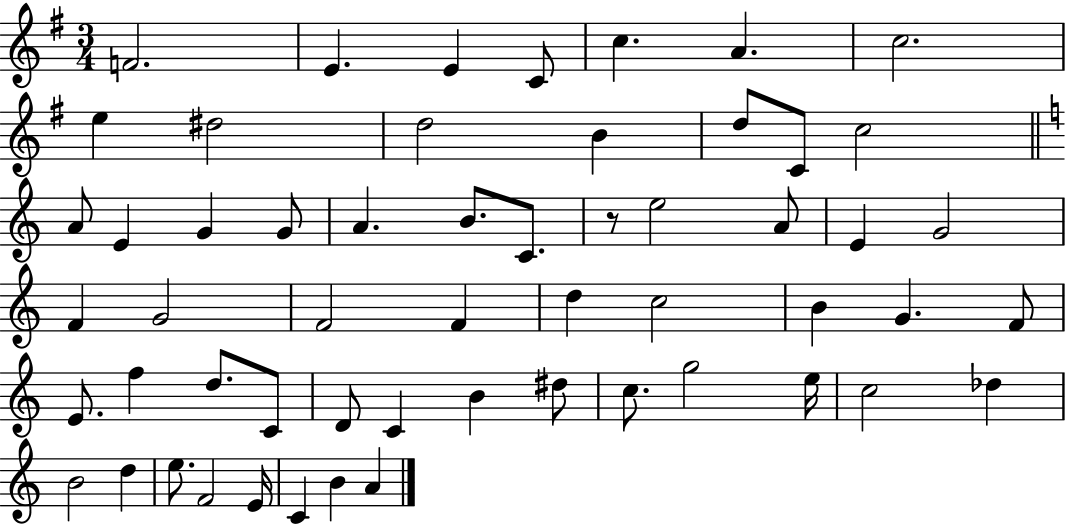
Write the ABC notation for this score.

X:1
T:
M:3/4
L:1/8
K:G
=F6 | E3 E2 C | c3 A3 | c6 |
e2 ^d4 | d4 B2 | d C c4 ||
K:C
A E2 G2 G | A3 B3/2 C3/2 | z e4 A | E2 G4 |
F2 G4 | F4 F2 | d2 c4 | B2 G3 F |
E3/2 f2 d3/2 C | D C2 B2 ^d | c3/2 g4 e/2 | c4 _d2 |
B4 d2 | e3/2 F4 E/2 | C2 B2 A2 |]